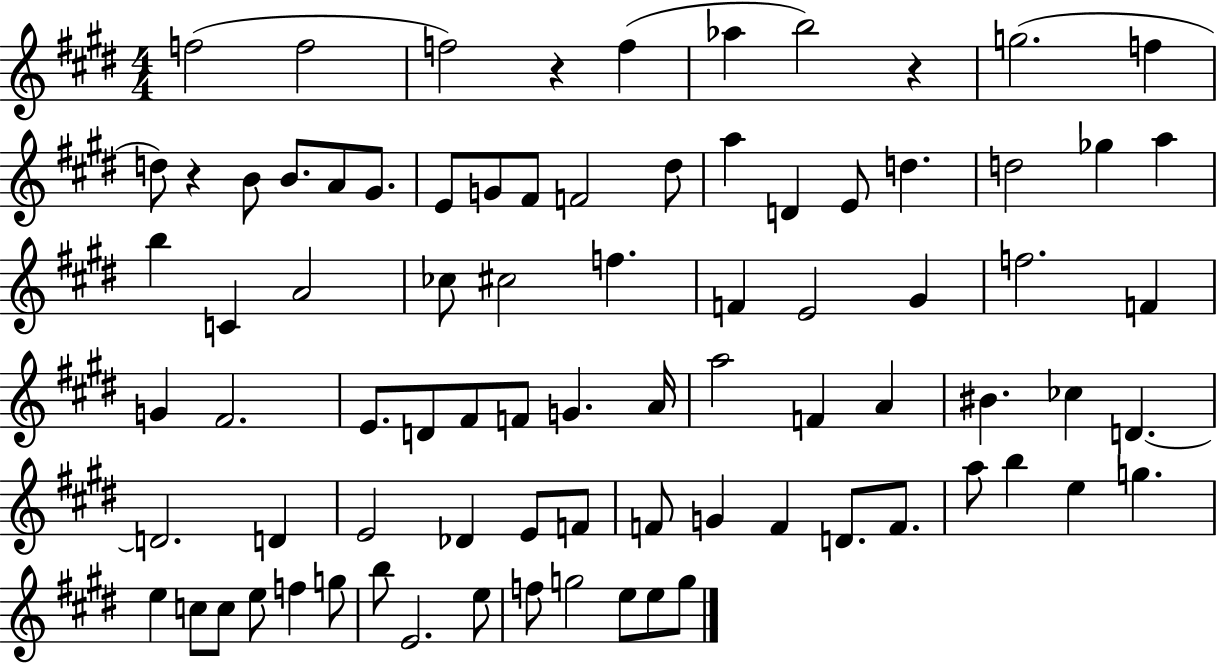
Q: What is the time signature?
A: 4/4